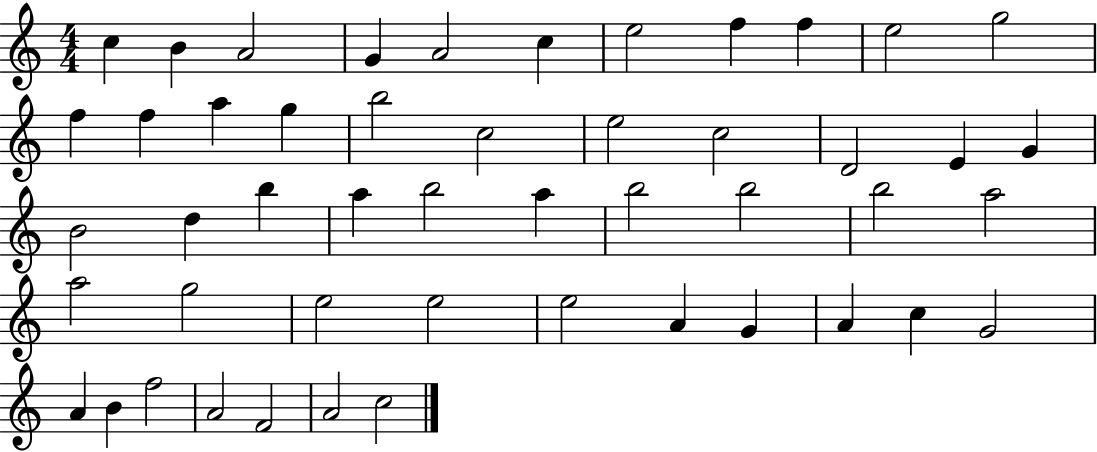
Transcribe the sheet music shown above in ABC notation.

X:1
T:
M:4/4
L:1/8
K:C
c2 B2 A4 | G2 A4 c2 | e4 f2 f2 | e4 g4 |
f2 f2 a2 g2 | b4 c4 | e4 c4 | D4 E2 G2 |
B4 d2 b2 | a2 b4 a2 | b4 b4 | b4 a4 |
a4 g4 | e4 e4 | e4 A2 G2 | A2 c2 G4 |
A2 B2 f4 | A4 F4 | A4 c4 |]